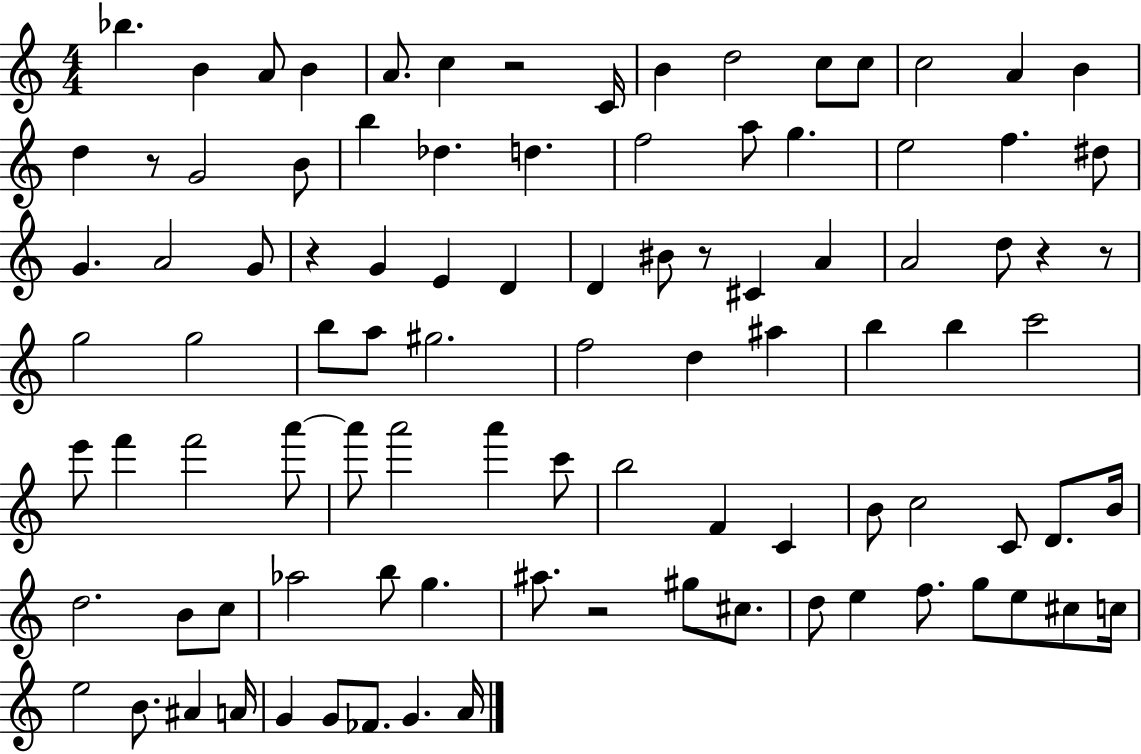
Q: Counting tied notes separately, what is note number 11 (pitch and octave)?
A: C5